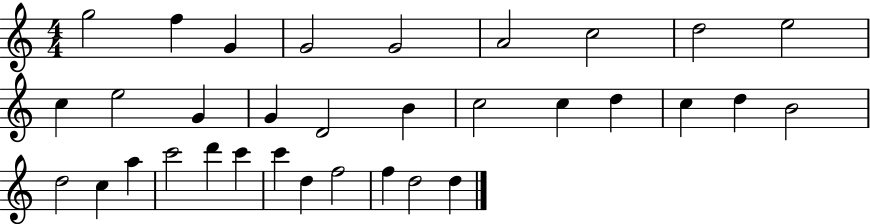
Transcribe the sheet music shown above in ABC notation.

X:1
T:
M:4/4
L:1/8
K:C
g4 f2 G2 | G4 G4 | A4 c4 | d4 e4 |
c2 e4 G2 | G2 D4 B2 | c4 c2 d2 | c2 d2 B4 |
d4 c2 a2 | c'4 d'2 c'2 | c'2 d2 f4 | f2 d4 d2 |]